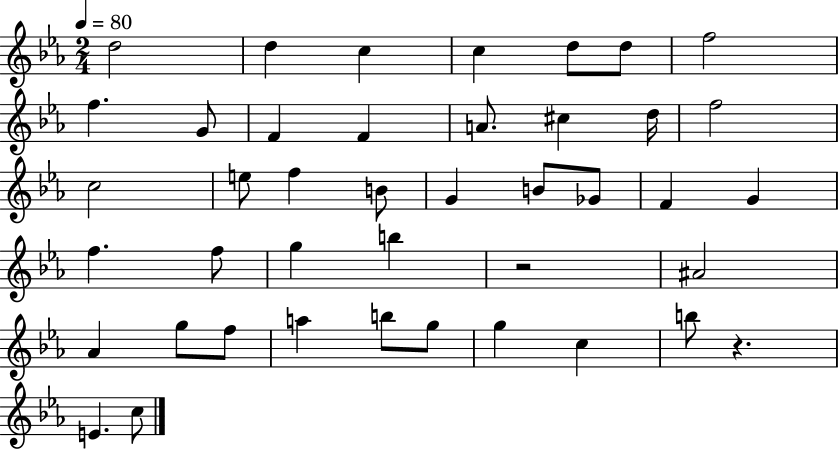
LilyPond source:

{
  \clef treble
  \numericTimeSignature
  \time 2/4
  \key ees \major
  \tempo 4 = 80
  d''2 | d''4 c''4 | c''4 d''8 d''8 | f''2 | \break f''4. g'8 | f'4 f'4 | a'8. cis''4 d''16 | f''2 | \break c''2 | e''8 f''4 b'8 | g'4 b'8 ges'8 | f'4 g'4 | \break f''4. f''8 | g''4 b''4 | r2 | ais'2 | \break aes'4 g''8 f''8 | a''4 b''8 g''8 | g''4 c''4 | b''8 r4. | \break e'4. c''8 | \bar "|."
}